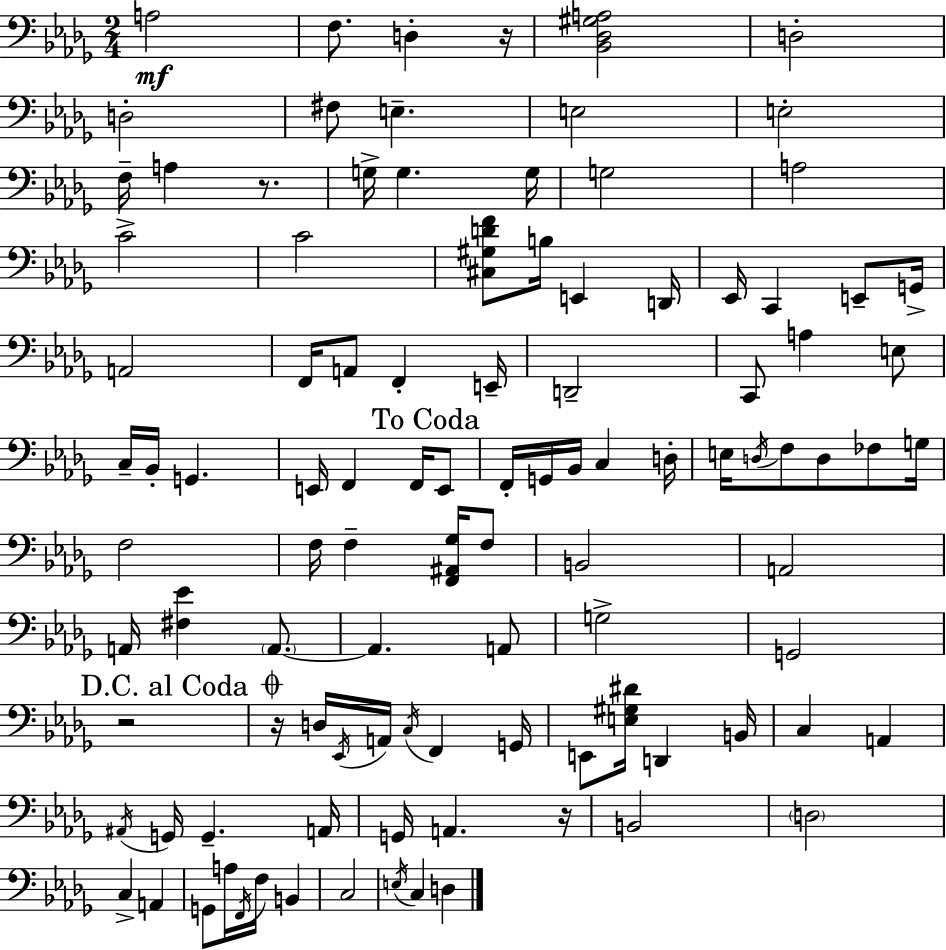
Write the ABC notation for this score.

X:1
T:
M:2/4
L:1/8
K:Bbm clef=bass
!mf!=A,4 | F,3/2 .=D,2 z/2 | [B,,D,^G,=A,]4 | .=D,4 |
.=D,4 | ^F, !tenuto!=E,3 | =E,4 | .=E,4 |
!tenuto!F,/2 =A,2 z3/2 | !accent!=G,/2 =G,3 =G,/2 | =G,4 | =A,4 |
!accent!C4 | C4 | [^C,^G,=DF] =B,/2 =E,,2 =D,,/2 | E,,/2 C,,2 !tenuto!=E,, !accent!=G,,/2 |
=A,,4 | F,,/2 =A,, .F,,2 !tenuto!=E,,/2 | !tenuto!=D,,4 | C,, =A,2 =E, |
!tenuto!C,/2 .B,,/2 =G,,3 | =E,,/2 F,,2 F,,/2 =E,, "^To Coda"| .F,,/2 =G,,/2 B,,/2 C,2 .=D,/2 | =E,/2 {/=D,/2} F, =D, _F, =G,/2 |
F,4 | F,/2 !tenuto!F,2 [F,,^A,,G,]/2 F, | =B,,4 | =A,,4 |
=A,,/2 [^F,E]2 =A,,3/2- | =A,,3 =A,, | !accent!=G,4 | =G,,4 |
z4 "^D.C. al Coda"| !coda!z/2 =D,/2 {/E,,/2} =A,,/2 {/C,/2} F,,2 =G,,/2 | =E,, [=E,^G,^D]/2 =D,,2 =B,,/2 | C,2 =A,,2 |
{/^A,,/2} =G,,/2 !tenuto!=G,,3 =A,,/2 | =G,,/2 =A,,3 z/2 | =B,,4 | =D,4 |
!accent!C,2 =A,,2 | =G,, =A,/2 {/F,,/2} F,/2 =B,,2 | C,4 | {/=E,/2} C,2 =D,2 |]